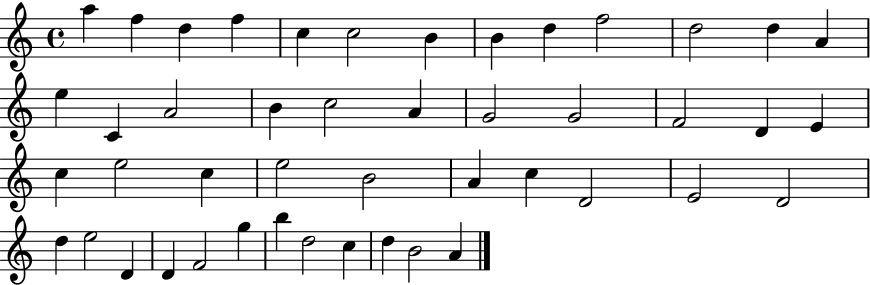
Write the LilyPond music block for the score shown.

{
  \clef treble
  \time 4/4
  \defaultTimeSignature
  \key c \major
  a''4 f''4 d''4 f''4 | c''4 c''2 b'4 | b'4 d''4 f''2 | d''2 d''4 a'4 | \break e''4 c'4 a'2 | b'4 c''2 a'4 | g'2 g'2 | f'2 d'4 e'4 | \break c''4 e''2 c''4 | e''2 b'2 | a'4 c''4 d'2 | e'2 d'2 | \break d''4 e''2 d'4 | d'4 f'2 g''4 | b''4 d''2 c''4 | d''4 b'2 a'4 | \break \bar "|."
}